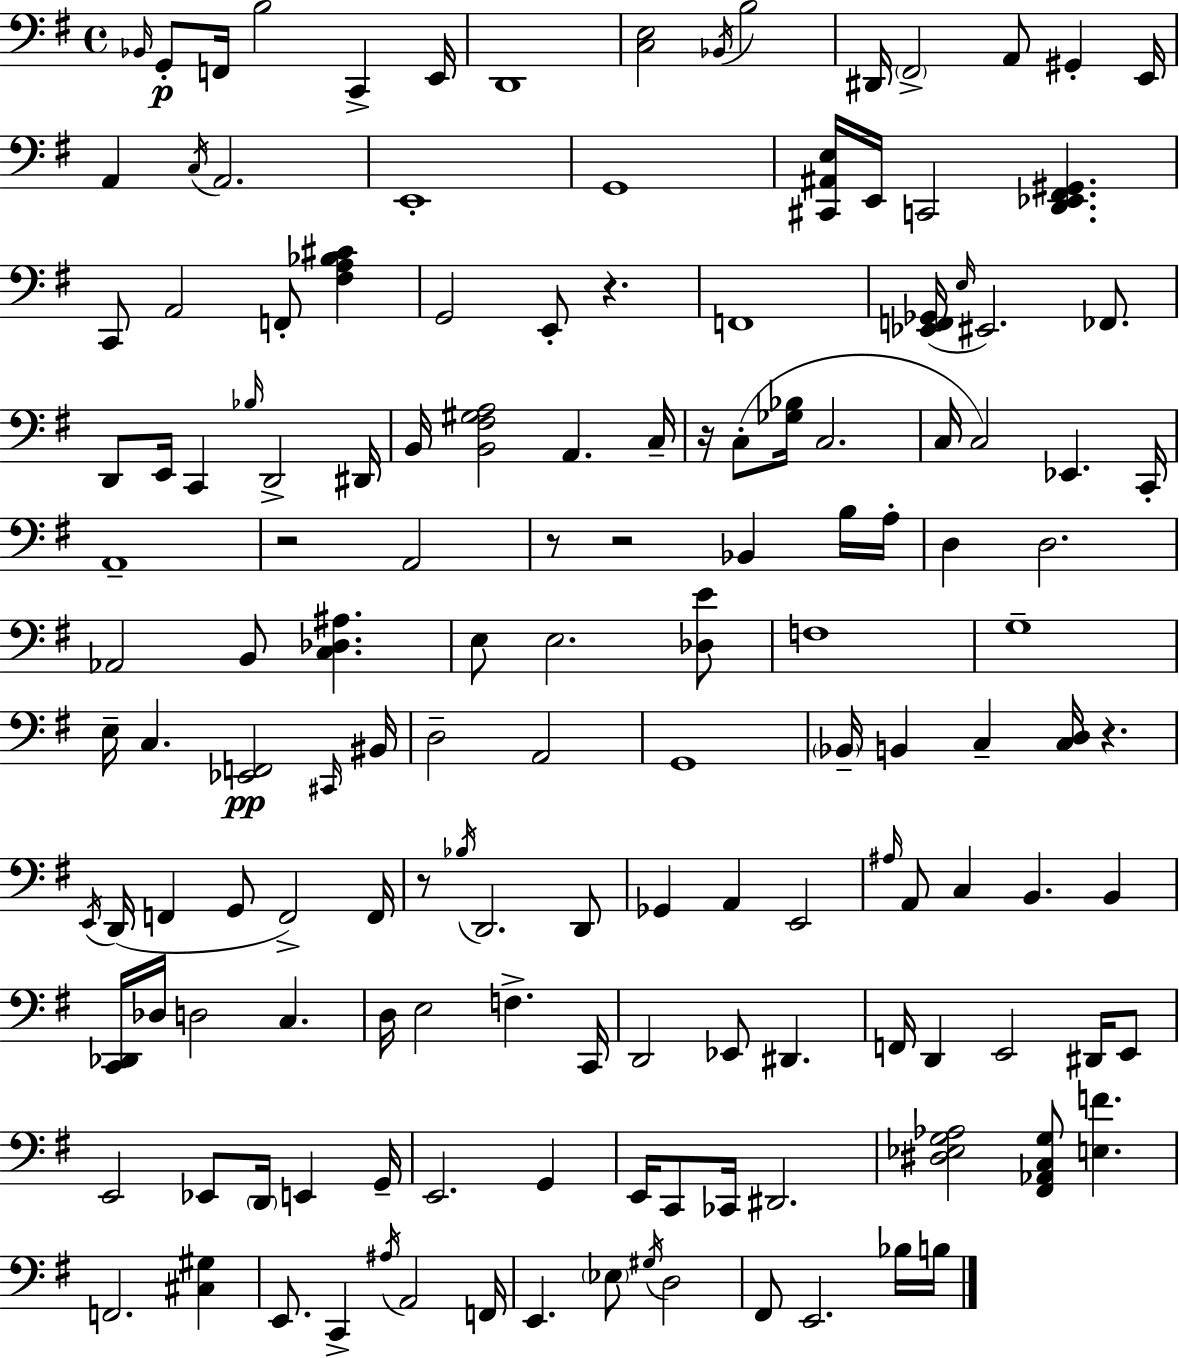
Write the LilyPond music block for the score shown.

{
  \clef bass
  \time 4/4
  \defaultTimeSignature
  \key g \major
  \grace { bes,16 }\p g,8-. f,16 b2 c,4-> e,16 | d,1 | <c e>2 \acciaccatura { bes,16 } b2 | dis,16 \parenthesize fis,2-> a,8 gis,4-. e,16 | \break a,4 \acciaccatura { c16 } a,2. | e,1-. | g,1 | <cis, ais, e>16 e,16 c,2 <d, ees, fis, gis,>4. | \break c,8 a,2 f,8-. <fis a bes cis'>4 | g,2 e,8-. r4. | f,1 | <ees, f, ges,>16( \grace { e16 } eis,2.) fes,8. | \break d,8 e,16 c,4 \grace { bes16 } d,2-> dis,16 | b,16 <b, fis gis a>2 a,4. c16-- | r16 c8-.( <ges bes>16 c2. | c16 c2) ees,4. c,16-. | \break a,1-- | r2 a,2 | r8 r2 bes,4 b16 a16-. | d4 d2. | \break aes,2 b,8 <c des ais>4. | e8 e2. <des e'>8 | f1 | g1-- | \break e16-- c4. <ees, f,>2\pp \grace { cis,16 } bis,16 | d2-- a,2 | g,1 | \parenthesize bes,16-- b,4 c4-- <c d>16 r4. | \break \acciaccatura { e,16 }( d,16 f,4 g,8 f,2->) f,16 | r8 \acciaccatura { bes16 } d,2. d,8 | ges,4 a,4 e,2 | \grace { ais16 } a,8 c4 b,4. b,4 | \break <c, des,>16 des16 d2 c4. | d16 e2 f4.-> c,16 | d,2 ees,8 dis,4. | f,16 d,4 e,2 dis,16 e,8 | \break e,2 ees,8 \parenthesize d,16 e,4 g,16-- | e,2. g,4 | e,16 c,8 ces,16 dis,2. | <dis ees g aes>2 <fis, aes, c g>8 <e f'>4. | \break f,2. <cis gis>4 | e,8. c,4-> \acciaccatura { ais16 } a,2 f,16 | e,4. \parenthesize ees8 \acciaccatura { gis16 } d2 | fis,8 e,2. bes16 b16 | \break \bar "|."
}